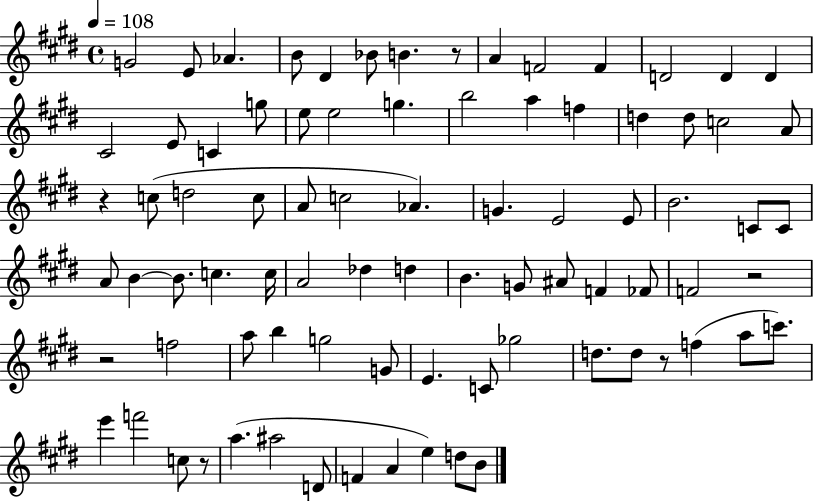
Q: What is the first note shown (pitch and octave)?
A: G4